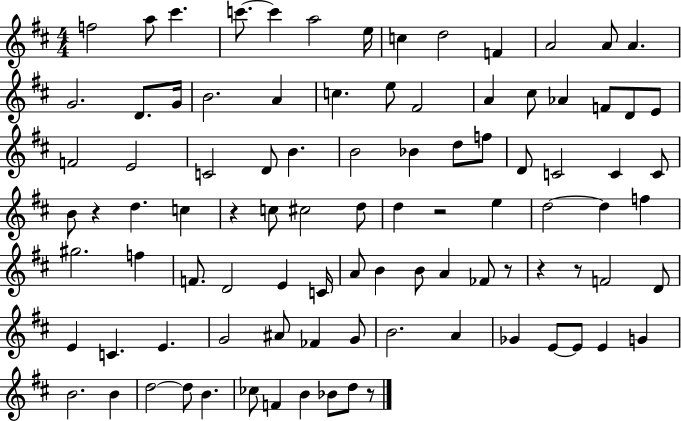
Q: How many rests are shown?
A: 7